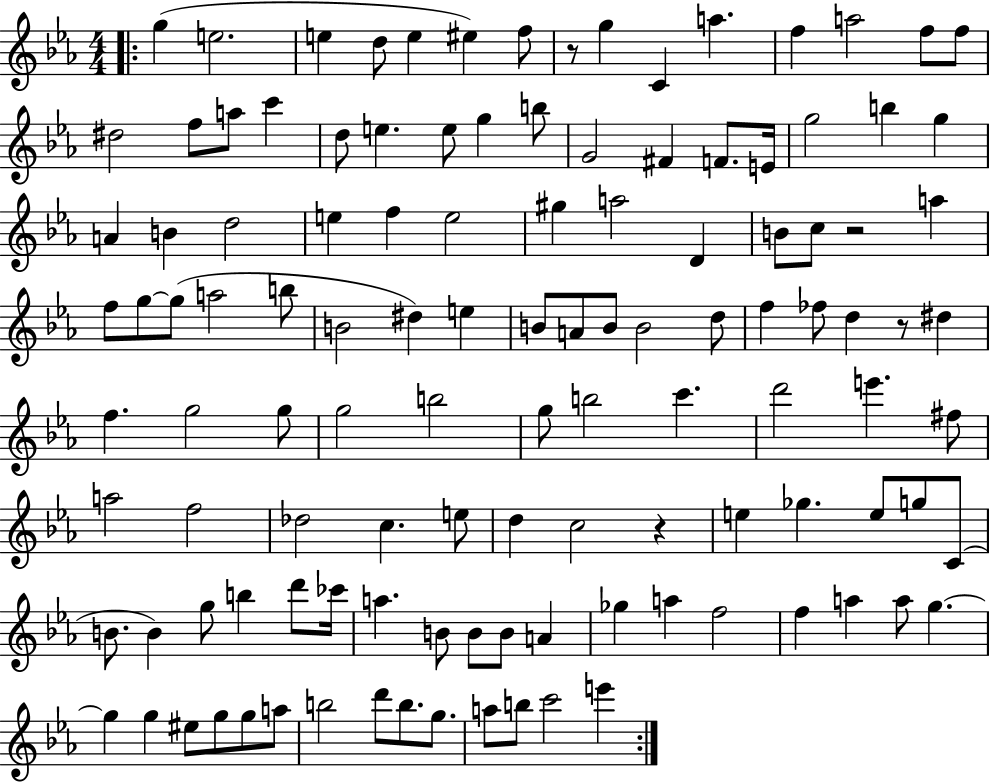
X:1
T:
M:4/4
L:1/8
K:Eb
|: (g2 =e6 | =e2 d =e2 ^e2) f | z g2 C2 =a3 | f2 =a4 f f |
^d4 f =a c'2 | d =e3 =e g2 =b | G4 ^F2 =F3/2 =E/2 | g4 =b2 g2 |
=A2 =B2 d4 | =e2 f2 =e4 | ^g2 =a4 D2 | =B c z4 =a2 |
f g- (g =a4 =b | =B4 ^d2) =e2 | =B =A =B =B4 d | f2 _f d2 z ^d2 |
f3 g4 g | g4 =b4 | g =b4 c'3 | d'4 =e'3 ^f |
=a4 f4 | _d4 c3 =e | d2 c4 z2 | =e2 _g3 =e =g (C |
=B3/2 =B2) g =b2 d' _c'/2 | =a3 =B =B =B =A2 | _g2 =a2 f4 | f2 =a2 =a g3- |
g2 g2 ^e g g =a | =b4 d' =b3/2 g3/2 | =a =b c'4 =e'2 :|